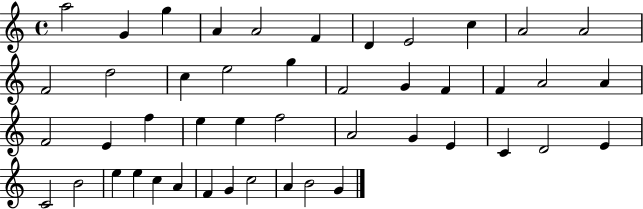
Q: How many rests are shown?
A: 0